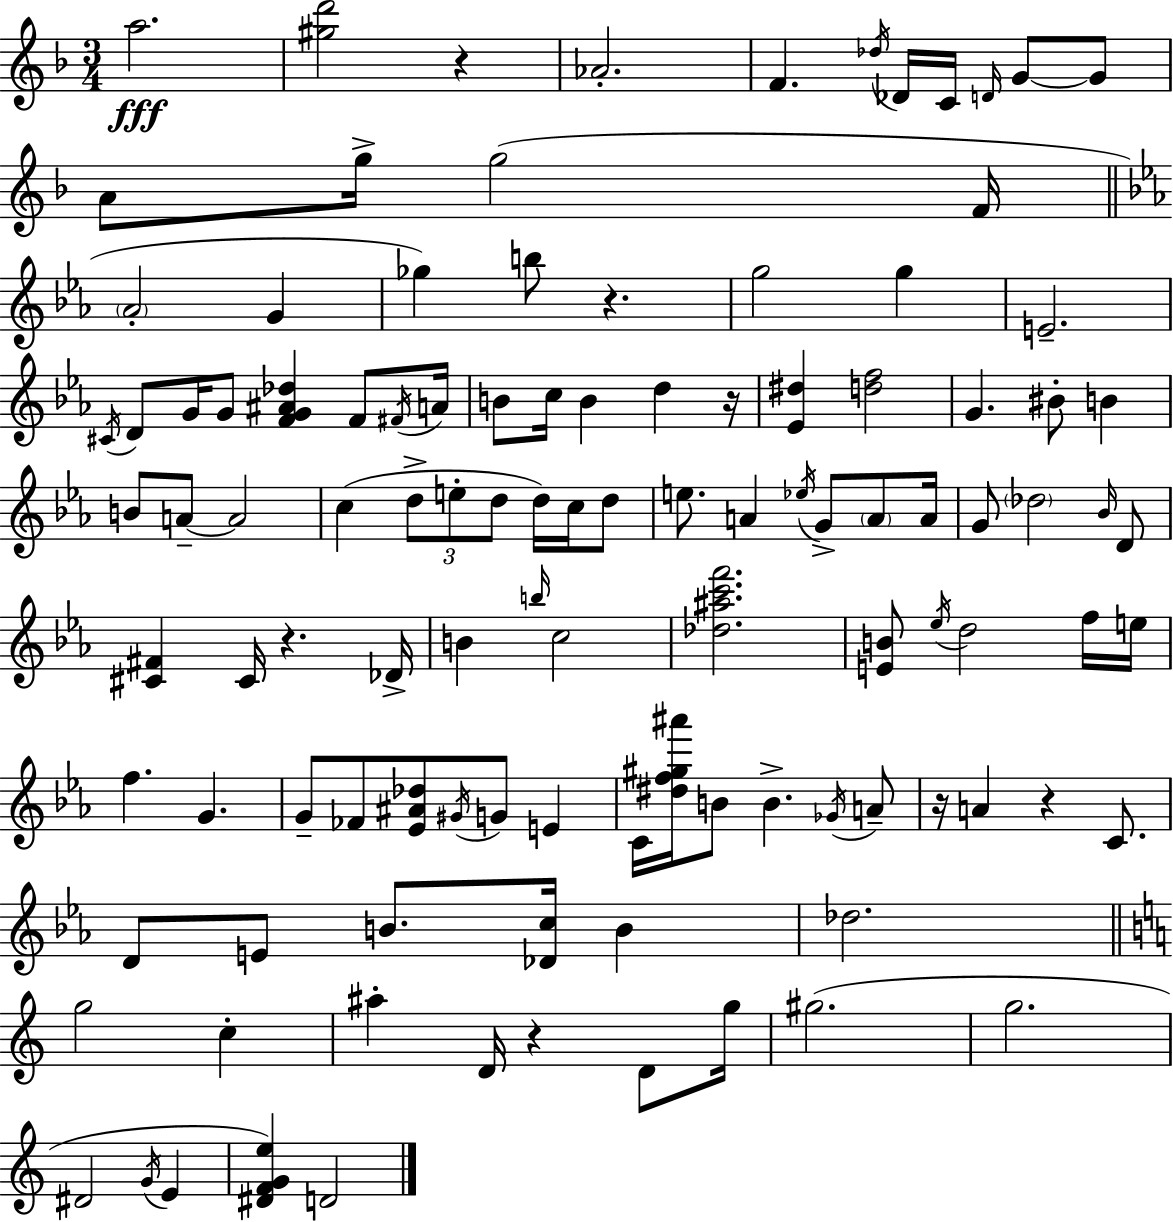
X:1
T:
M:3/4
L:1/8
K:F
!fff!a6 | [^gd']4 z2 | ._A6 | F3 {/_d/2} _D/2 C/2 {=D/2} G- G |
A !accent!g/2 (g4 F/2 ||
K:Eb
.A4 G2 | _g2) =b z3 | g4 g2 | !tenuto!=E6 |
{/^C/2} D G/2 G [FG^A_d]2 F {/^F/2} =A/2 | =B c/2 =B2 d2 z/2 | [E^d]2 [=df]4 | G3 .^B =B2 |
=B !tenuto!=A- =A4 | (c2 (3!accent!d .=e d d/2) c/2 d | =e3/2 =A2 {/_e/2} !accent!G =A =A/2 | G _d4 {B/2} =D |
[^C^F]2 ^C/2 z3 !accent!_D/2 | =B2 {=b/2} c4 | [_d^ac'f']6 | [=E=B] {/_e/2} d4 f/2 =e/2 |
f3 G3 | !tenuto!G _F [E^A_d] {/^G/2} =G =E2 | C/2 [^df^g^a']/2 =B !accent!=B3 {/_G/2} !tenuto!=A | z/2 =A2 z2 C3/2 |
D =E =B3/2 [_Dc]/2 =B2 | _d6 ||
K:C
g4 .c2 | .^a2 D/2 z2 D g/2 | (^g6 | g6 |
^D4 {/G/2} E2 | [^DFGe]2) =D4 |]